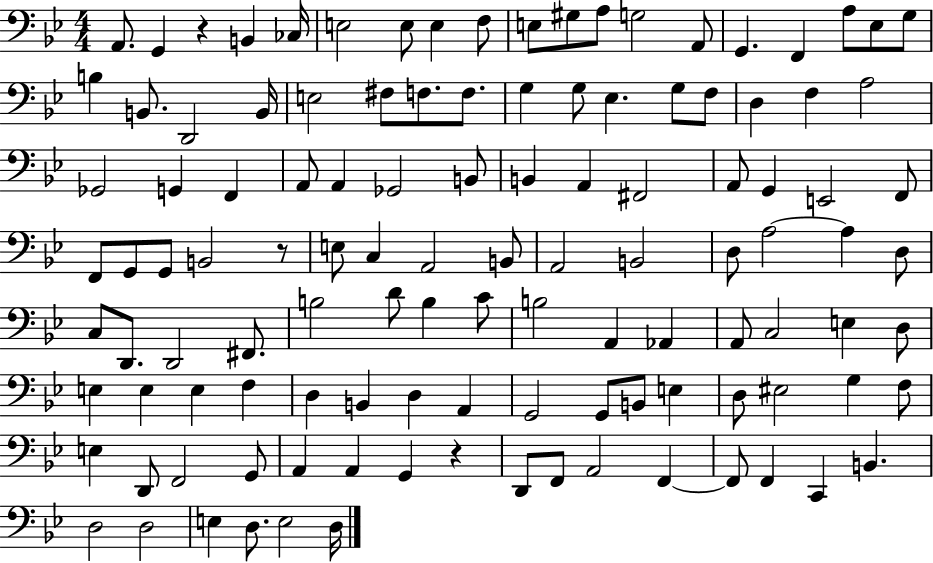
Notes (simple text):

A2/e. G2/q R/q B2/q Cb3/s E3/h E3/e E3/q F3/e E3/e G#3/e A3/e G3/h A2/e G2/q. F2/q A3/e Eb3/e G3/e B3/q B2/e. D2/h B2/s E3/h F#3/e F3/e. F3/e. G3/q G3/e Eb3/q. G3/e F3/e D3/q F3/q A3/h Gb2/h G2/q F2/q A2/e A2/q Gb2/h B2/e B2/q A2/q F#2/h A2/e G2/q E2/h F2/e F2/e G2/e G2/e B2/h R/e E3/e C3/q A2/h B2/e A2/h B2/h D3/e A3/h A3/q D3/e C3/e D2/e. D2/h F#2/e. B3/h D4/e B3/q C4/e B3/h A2/q Ab2/q A2/e C3/h E3/q D3/e E3/q E3/q E3/q F3/q D3/q B2/q D3/q A2/q G2/h G2/e B2/e E3/q D3/e E#3/h G3/q F3/e E3/q D2/e F2/h G2/e A2/q A2/q G2/q R/q D2/e F2/e A2/h F2/q F2/e F2/q C2/q B2/q. D3/h D3/h E3/q D3/e. E3/h D3/s